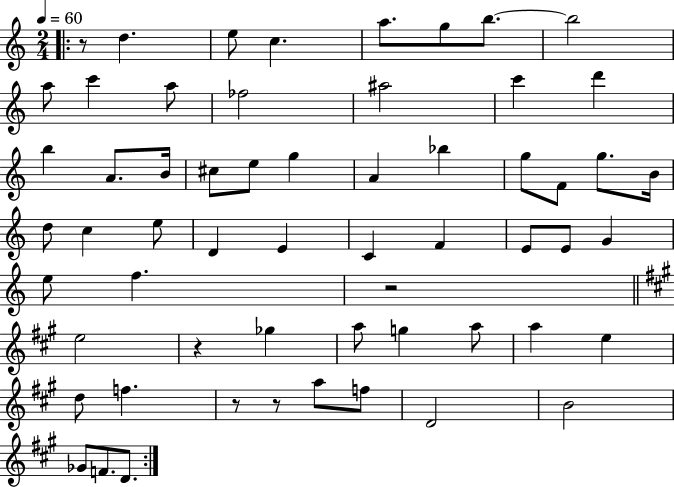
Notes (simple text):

R/e D5/q. E5/e C5/q. A5/e. G5/e B5/e. B5/h A5/e C6/q A5/e Fb5/h A#5/h C6/q D6/q B5/q A4/e. B4/s C#5/e E5/e G5/q A4/q Bb5/q G5/e F4/e G5/e. B4/s D5/e C5/q E5/e D4/q E4/q C4/q F4/q E4/e E4/e G4/q E5/e F5/q. R/h E5/h R/q Gb5/q A5/e G5/q A5/e A5/q E5/q D5/e F5/q. R/e R/e A5/e F5/e D4/h B4/h Gb4/e F4/e. D4/e.